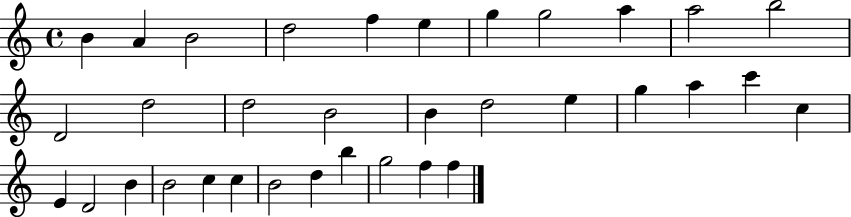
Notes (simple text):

B4/q A4/q B4/h D5/h F5/q E5/q G5/q G5/h A5/q A5/h B5/h D4/h D5/h D5/h B4/h B4/q D5/h E5/q G5/q A5/q C6/q C5/q E4/q D4/h B4/q B4/h C5/q C5/q B4/h D5/q B5/q G5/h F5/q F5/q